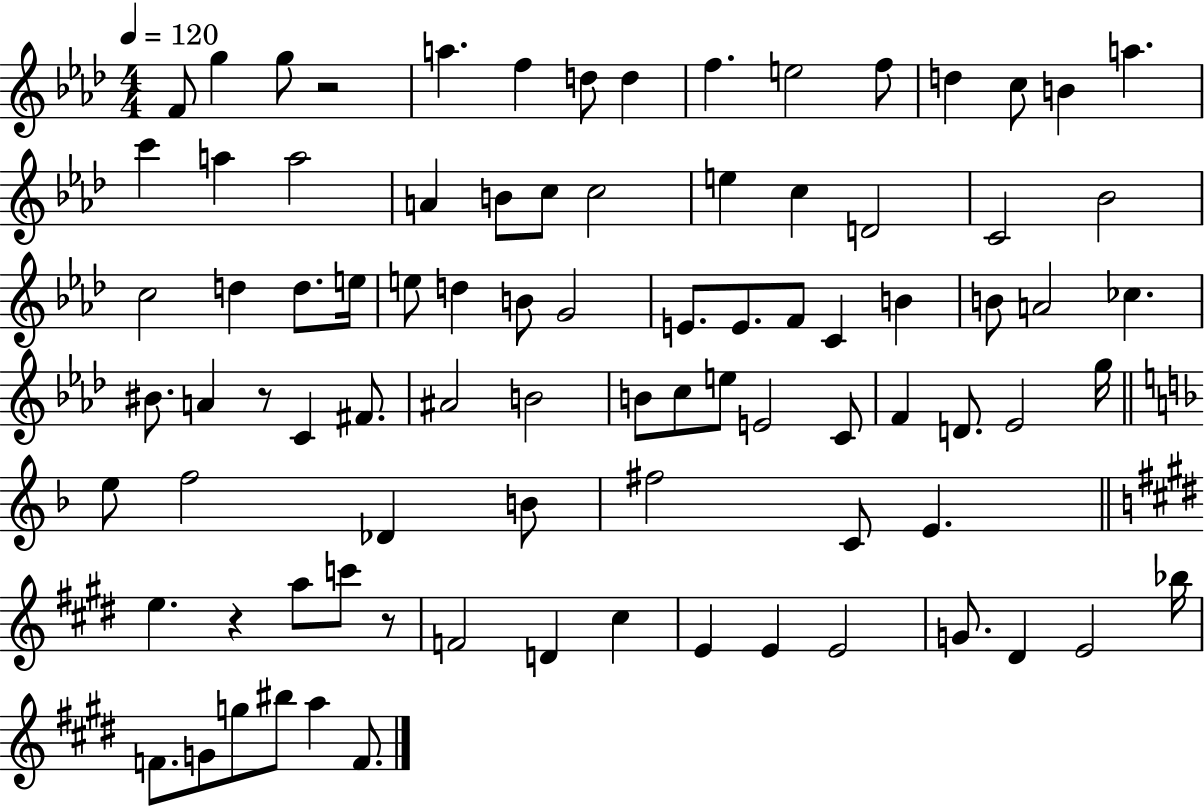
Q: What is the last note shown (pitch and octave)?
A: F4